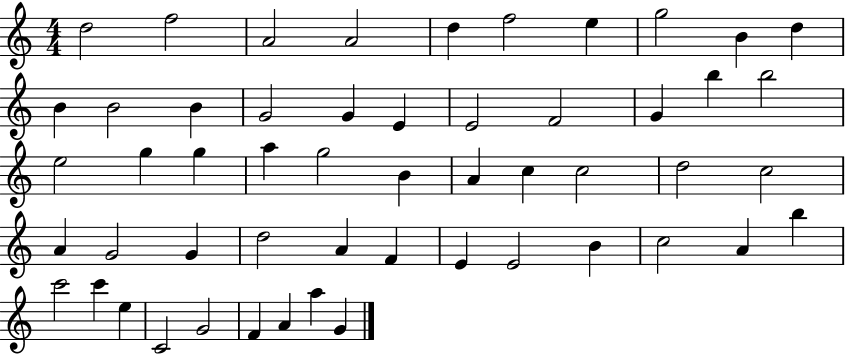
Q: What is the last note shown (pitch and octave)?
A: G4